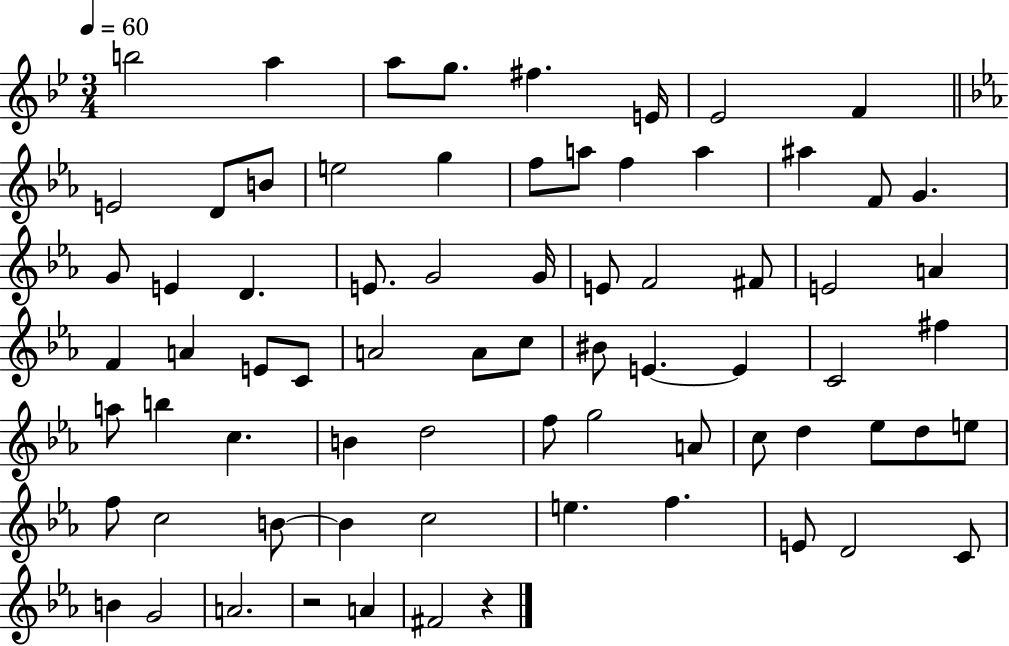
{
  \clef treble
  \numericTimeSignature
  \time 3/4
  \key bes \major
  \tempo 4 = 60
  b''2 a''4 | a''8 g''8. fis''4. e'16 | ees'2 f'4 | \bar "||" \break \key ees \major e'2 d'8 b'8 | e''2 g''4 | f''8 a''8 f''4 a''4 | ais''4 f'8 g'4. | \break g'8 e'4 d'4. | e'8. g'2 g'16 | e'8 f'2 fis'8 | e'2 a'4 | \break f'4 a'4 e'8 c'8 | a'2 a'8 c''8 | bis'8 e'4.~ e'4 | c'2 fis''4 | \break a''8 b''4 c''4. | b'4 d''2 | f''8 g''2 a'8 | c''8 d''4 ees''8 d''8 e''8 | \break f''8 c''2 b'8~ | b'4 c''2 | e''4. f''4. | e'8 d'2 c'8 | \break b'4 g'2 | a'2. | r2 a'4 | fis'2 r4 | \break \bar "|."
}